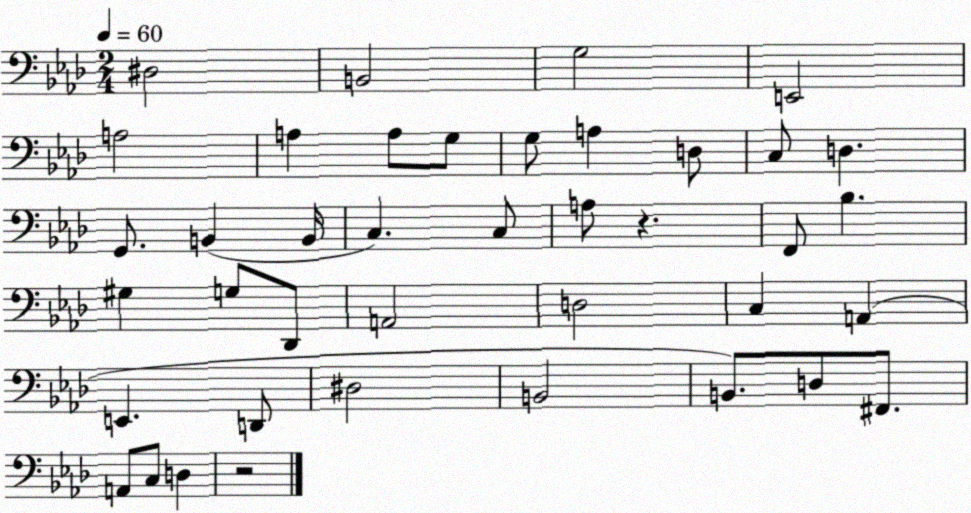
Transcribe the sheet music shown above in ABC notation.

X:1
T:
M:2/4
L:1/8
Q:1/4=60
K:Ab clef=bass
^D,4 | =B,,4 | G,4 | =E,,4 |
=A,4 | =A,2 =A, G, | G, =A,2 =D, | C, =D,3 |
G,,3/2 (=B,,2 =B,,/2 | C,3) C, | =A, z3 | F,, B,3 |
^G,2 =G, D,, | =A,,4 | =D,4 | C,2 (=A,,2 |
=E,,3 =D,, | ^D,4 | =B,,4 | =B,,3/2) =D, ^F,,3/2 |
=A,, C, =D,2 | z4 |]